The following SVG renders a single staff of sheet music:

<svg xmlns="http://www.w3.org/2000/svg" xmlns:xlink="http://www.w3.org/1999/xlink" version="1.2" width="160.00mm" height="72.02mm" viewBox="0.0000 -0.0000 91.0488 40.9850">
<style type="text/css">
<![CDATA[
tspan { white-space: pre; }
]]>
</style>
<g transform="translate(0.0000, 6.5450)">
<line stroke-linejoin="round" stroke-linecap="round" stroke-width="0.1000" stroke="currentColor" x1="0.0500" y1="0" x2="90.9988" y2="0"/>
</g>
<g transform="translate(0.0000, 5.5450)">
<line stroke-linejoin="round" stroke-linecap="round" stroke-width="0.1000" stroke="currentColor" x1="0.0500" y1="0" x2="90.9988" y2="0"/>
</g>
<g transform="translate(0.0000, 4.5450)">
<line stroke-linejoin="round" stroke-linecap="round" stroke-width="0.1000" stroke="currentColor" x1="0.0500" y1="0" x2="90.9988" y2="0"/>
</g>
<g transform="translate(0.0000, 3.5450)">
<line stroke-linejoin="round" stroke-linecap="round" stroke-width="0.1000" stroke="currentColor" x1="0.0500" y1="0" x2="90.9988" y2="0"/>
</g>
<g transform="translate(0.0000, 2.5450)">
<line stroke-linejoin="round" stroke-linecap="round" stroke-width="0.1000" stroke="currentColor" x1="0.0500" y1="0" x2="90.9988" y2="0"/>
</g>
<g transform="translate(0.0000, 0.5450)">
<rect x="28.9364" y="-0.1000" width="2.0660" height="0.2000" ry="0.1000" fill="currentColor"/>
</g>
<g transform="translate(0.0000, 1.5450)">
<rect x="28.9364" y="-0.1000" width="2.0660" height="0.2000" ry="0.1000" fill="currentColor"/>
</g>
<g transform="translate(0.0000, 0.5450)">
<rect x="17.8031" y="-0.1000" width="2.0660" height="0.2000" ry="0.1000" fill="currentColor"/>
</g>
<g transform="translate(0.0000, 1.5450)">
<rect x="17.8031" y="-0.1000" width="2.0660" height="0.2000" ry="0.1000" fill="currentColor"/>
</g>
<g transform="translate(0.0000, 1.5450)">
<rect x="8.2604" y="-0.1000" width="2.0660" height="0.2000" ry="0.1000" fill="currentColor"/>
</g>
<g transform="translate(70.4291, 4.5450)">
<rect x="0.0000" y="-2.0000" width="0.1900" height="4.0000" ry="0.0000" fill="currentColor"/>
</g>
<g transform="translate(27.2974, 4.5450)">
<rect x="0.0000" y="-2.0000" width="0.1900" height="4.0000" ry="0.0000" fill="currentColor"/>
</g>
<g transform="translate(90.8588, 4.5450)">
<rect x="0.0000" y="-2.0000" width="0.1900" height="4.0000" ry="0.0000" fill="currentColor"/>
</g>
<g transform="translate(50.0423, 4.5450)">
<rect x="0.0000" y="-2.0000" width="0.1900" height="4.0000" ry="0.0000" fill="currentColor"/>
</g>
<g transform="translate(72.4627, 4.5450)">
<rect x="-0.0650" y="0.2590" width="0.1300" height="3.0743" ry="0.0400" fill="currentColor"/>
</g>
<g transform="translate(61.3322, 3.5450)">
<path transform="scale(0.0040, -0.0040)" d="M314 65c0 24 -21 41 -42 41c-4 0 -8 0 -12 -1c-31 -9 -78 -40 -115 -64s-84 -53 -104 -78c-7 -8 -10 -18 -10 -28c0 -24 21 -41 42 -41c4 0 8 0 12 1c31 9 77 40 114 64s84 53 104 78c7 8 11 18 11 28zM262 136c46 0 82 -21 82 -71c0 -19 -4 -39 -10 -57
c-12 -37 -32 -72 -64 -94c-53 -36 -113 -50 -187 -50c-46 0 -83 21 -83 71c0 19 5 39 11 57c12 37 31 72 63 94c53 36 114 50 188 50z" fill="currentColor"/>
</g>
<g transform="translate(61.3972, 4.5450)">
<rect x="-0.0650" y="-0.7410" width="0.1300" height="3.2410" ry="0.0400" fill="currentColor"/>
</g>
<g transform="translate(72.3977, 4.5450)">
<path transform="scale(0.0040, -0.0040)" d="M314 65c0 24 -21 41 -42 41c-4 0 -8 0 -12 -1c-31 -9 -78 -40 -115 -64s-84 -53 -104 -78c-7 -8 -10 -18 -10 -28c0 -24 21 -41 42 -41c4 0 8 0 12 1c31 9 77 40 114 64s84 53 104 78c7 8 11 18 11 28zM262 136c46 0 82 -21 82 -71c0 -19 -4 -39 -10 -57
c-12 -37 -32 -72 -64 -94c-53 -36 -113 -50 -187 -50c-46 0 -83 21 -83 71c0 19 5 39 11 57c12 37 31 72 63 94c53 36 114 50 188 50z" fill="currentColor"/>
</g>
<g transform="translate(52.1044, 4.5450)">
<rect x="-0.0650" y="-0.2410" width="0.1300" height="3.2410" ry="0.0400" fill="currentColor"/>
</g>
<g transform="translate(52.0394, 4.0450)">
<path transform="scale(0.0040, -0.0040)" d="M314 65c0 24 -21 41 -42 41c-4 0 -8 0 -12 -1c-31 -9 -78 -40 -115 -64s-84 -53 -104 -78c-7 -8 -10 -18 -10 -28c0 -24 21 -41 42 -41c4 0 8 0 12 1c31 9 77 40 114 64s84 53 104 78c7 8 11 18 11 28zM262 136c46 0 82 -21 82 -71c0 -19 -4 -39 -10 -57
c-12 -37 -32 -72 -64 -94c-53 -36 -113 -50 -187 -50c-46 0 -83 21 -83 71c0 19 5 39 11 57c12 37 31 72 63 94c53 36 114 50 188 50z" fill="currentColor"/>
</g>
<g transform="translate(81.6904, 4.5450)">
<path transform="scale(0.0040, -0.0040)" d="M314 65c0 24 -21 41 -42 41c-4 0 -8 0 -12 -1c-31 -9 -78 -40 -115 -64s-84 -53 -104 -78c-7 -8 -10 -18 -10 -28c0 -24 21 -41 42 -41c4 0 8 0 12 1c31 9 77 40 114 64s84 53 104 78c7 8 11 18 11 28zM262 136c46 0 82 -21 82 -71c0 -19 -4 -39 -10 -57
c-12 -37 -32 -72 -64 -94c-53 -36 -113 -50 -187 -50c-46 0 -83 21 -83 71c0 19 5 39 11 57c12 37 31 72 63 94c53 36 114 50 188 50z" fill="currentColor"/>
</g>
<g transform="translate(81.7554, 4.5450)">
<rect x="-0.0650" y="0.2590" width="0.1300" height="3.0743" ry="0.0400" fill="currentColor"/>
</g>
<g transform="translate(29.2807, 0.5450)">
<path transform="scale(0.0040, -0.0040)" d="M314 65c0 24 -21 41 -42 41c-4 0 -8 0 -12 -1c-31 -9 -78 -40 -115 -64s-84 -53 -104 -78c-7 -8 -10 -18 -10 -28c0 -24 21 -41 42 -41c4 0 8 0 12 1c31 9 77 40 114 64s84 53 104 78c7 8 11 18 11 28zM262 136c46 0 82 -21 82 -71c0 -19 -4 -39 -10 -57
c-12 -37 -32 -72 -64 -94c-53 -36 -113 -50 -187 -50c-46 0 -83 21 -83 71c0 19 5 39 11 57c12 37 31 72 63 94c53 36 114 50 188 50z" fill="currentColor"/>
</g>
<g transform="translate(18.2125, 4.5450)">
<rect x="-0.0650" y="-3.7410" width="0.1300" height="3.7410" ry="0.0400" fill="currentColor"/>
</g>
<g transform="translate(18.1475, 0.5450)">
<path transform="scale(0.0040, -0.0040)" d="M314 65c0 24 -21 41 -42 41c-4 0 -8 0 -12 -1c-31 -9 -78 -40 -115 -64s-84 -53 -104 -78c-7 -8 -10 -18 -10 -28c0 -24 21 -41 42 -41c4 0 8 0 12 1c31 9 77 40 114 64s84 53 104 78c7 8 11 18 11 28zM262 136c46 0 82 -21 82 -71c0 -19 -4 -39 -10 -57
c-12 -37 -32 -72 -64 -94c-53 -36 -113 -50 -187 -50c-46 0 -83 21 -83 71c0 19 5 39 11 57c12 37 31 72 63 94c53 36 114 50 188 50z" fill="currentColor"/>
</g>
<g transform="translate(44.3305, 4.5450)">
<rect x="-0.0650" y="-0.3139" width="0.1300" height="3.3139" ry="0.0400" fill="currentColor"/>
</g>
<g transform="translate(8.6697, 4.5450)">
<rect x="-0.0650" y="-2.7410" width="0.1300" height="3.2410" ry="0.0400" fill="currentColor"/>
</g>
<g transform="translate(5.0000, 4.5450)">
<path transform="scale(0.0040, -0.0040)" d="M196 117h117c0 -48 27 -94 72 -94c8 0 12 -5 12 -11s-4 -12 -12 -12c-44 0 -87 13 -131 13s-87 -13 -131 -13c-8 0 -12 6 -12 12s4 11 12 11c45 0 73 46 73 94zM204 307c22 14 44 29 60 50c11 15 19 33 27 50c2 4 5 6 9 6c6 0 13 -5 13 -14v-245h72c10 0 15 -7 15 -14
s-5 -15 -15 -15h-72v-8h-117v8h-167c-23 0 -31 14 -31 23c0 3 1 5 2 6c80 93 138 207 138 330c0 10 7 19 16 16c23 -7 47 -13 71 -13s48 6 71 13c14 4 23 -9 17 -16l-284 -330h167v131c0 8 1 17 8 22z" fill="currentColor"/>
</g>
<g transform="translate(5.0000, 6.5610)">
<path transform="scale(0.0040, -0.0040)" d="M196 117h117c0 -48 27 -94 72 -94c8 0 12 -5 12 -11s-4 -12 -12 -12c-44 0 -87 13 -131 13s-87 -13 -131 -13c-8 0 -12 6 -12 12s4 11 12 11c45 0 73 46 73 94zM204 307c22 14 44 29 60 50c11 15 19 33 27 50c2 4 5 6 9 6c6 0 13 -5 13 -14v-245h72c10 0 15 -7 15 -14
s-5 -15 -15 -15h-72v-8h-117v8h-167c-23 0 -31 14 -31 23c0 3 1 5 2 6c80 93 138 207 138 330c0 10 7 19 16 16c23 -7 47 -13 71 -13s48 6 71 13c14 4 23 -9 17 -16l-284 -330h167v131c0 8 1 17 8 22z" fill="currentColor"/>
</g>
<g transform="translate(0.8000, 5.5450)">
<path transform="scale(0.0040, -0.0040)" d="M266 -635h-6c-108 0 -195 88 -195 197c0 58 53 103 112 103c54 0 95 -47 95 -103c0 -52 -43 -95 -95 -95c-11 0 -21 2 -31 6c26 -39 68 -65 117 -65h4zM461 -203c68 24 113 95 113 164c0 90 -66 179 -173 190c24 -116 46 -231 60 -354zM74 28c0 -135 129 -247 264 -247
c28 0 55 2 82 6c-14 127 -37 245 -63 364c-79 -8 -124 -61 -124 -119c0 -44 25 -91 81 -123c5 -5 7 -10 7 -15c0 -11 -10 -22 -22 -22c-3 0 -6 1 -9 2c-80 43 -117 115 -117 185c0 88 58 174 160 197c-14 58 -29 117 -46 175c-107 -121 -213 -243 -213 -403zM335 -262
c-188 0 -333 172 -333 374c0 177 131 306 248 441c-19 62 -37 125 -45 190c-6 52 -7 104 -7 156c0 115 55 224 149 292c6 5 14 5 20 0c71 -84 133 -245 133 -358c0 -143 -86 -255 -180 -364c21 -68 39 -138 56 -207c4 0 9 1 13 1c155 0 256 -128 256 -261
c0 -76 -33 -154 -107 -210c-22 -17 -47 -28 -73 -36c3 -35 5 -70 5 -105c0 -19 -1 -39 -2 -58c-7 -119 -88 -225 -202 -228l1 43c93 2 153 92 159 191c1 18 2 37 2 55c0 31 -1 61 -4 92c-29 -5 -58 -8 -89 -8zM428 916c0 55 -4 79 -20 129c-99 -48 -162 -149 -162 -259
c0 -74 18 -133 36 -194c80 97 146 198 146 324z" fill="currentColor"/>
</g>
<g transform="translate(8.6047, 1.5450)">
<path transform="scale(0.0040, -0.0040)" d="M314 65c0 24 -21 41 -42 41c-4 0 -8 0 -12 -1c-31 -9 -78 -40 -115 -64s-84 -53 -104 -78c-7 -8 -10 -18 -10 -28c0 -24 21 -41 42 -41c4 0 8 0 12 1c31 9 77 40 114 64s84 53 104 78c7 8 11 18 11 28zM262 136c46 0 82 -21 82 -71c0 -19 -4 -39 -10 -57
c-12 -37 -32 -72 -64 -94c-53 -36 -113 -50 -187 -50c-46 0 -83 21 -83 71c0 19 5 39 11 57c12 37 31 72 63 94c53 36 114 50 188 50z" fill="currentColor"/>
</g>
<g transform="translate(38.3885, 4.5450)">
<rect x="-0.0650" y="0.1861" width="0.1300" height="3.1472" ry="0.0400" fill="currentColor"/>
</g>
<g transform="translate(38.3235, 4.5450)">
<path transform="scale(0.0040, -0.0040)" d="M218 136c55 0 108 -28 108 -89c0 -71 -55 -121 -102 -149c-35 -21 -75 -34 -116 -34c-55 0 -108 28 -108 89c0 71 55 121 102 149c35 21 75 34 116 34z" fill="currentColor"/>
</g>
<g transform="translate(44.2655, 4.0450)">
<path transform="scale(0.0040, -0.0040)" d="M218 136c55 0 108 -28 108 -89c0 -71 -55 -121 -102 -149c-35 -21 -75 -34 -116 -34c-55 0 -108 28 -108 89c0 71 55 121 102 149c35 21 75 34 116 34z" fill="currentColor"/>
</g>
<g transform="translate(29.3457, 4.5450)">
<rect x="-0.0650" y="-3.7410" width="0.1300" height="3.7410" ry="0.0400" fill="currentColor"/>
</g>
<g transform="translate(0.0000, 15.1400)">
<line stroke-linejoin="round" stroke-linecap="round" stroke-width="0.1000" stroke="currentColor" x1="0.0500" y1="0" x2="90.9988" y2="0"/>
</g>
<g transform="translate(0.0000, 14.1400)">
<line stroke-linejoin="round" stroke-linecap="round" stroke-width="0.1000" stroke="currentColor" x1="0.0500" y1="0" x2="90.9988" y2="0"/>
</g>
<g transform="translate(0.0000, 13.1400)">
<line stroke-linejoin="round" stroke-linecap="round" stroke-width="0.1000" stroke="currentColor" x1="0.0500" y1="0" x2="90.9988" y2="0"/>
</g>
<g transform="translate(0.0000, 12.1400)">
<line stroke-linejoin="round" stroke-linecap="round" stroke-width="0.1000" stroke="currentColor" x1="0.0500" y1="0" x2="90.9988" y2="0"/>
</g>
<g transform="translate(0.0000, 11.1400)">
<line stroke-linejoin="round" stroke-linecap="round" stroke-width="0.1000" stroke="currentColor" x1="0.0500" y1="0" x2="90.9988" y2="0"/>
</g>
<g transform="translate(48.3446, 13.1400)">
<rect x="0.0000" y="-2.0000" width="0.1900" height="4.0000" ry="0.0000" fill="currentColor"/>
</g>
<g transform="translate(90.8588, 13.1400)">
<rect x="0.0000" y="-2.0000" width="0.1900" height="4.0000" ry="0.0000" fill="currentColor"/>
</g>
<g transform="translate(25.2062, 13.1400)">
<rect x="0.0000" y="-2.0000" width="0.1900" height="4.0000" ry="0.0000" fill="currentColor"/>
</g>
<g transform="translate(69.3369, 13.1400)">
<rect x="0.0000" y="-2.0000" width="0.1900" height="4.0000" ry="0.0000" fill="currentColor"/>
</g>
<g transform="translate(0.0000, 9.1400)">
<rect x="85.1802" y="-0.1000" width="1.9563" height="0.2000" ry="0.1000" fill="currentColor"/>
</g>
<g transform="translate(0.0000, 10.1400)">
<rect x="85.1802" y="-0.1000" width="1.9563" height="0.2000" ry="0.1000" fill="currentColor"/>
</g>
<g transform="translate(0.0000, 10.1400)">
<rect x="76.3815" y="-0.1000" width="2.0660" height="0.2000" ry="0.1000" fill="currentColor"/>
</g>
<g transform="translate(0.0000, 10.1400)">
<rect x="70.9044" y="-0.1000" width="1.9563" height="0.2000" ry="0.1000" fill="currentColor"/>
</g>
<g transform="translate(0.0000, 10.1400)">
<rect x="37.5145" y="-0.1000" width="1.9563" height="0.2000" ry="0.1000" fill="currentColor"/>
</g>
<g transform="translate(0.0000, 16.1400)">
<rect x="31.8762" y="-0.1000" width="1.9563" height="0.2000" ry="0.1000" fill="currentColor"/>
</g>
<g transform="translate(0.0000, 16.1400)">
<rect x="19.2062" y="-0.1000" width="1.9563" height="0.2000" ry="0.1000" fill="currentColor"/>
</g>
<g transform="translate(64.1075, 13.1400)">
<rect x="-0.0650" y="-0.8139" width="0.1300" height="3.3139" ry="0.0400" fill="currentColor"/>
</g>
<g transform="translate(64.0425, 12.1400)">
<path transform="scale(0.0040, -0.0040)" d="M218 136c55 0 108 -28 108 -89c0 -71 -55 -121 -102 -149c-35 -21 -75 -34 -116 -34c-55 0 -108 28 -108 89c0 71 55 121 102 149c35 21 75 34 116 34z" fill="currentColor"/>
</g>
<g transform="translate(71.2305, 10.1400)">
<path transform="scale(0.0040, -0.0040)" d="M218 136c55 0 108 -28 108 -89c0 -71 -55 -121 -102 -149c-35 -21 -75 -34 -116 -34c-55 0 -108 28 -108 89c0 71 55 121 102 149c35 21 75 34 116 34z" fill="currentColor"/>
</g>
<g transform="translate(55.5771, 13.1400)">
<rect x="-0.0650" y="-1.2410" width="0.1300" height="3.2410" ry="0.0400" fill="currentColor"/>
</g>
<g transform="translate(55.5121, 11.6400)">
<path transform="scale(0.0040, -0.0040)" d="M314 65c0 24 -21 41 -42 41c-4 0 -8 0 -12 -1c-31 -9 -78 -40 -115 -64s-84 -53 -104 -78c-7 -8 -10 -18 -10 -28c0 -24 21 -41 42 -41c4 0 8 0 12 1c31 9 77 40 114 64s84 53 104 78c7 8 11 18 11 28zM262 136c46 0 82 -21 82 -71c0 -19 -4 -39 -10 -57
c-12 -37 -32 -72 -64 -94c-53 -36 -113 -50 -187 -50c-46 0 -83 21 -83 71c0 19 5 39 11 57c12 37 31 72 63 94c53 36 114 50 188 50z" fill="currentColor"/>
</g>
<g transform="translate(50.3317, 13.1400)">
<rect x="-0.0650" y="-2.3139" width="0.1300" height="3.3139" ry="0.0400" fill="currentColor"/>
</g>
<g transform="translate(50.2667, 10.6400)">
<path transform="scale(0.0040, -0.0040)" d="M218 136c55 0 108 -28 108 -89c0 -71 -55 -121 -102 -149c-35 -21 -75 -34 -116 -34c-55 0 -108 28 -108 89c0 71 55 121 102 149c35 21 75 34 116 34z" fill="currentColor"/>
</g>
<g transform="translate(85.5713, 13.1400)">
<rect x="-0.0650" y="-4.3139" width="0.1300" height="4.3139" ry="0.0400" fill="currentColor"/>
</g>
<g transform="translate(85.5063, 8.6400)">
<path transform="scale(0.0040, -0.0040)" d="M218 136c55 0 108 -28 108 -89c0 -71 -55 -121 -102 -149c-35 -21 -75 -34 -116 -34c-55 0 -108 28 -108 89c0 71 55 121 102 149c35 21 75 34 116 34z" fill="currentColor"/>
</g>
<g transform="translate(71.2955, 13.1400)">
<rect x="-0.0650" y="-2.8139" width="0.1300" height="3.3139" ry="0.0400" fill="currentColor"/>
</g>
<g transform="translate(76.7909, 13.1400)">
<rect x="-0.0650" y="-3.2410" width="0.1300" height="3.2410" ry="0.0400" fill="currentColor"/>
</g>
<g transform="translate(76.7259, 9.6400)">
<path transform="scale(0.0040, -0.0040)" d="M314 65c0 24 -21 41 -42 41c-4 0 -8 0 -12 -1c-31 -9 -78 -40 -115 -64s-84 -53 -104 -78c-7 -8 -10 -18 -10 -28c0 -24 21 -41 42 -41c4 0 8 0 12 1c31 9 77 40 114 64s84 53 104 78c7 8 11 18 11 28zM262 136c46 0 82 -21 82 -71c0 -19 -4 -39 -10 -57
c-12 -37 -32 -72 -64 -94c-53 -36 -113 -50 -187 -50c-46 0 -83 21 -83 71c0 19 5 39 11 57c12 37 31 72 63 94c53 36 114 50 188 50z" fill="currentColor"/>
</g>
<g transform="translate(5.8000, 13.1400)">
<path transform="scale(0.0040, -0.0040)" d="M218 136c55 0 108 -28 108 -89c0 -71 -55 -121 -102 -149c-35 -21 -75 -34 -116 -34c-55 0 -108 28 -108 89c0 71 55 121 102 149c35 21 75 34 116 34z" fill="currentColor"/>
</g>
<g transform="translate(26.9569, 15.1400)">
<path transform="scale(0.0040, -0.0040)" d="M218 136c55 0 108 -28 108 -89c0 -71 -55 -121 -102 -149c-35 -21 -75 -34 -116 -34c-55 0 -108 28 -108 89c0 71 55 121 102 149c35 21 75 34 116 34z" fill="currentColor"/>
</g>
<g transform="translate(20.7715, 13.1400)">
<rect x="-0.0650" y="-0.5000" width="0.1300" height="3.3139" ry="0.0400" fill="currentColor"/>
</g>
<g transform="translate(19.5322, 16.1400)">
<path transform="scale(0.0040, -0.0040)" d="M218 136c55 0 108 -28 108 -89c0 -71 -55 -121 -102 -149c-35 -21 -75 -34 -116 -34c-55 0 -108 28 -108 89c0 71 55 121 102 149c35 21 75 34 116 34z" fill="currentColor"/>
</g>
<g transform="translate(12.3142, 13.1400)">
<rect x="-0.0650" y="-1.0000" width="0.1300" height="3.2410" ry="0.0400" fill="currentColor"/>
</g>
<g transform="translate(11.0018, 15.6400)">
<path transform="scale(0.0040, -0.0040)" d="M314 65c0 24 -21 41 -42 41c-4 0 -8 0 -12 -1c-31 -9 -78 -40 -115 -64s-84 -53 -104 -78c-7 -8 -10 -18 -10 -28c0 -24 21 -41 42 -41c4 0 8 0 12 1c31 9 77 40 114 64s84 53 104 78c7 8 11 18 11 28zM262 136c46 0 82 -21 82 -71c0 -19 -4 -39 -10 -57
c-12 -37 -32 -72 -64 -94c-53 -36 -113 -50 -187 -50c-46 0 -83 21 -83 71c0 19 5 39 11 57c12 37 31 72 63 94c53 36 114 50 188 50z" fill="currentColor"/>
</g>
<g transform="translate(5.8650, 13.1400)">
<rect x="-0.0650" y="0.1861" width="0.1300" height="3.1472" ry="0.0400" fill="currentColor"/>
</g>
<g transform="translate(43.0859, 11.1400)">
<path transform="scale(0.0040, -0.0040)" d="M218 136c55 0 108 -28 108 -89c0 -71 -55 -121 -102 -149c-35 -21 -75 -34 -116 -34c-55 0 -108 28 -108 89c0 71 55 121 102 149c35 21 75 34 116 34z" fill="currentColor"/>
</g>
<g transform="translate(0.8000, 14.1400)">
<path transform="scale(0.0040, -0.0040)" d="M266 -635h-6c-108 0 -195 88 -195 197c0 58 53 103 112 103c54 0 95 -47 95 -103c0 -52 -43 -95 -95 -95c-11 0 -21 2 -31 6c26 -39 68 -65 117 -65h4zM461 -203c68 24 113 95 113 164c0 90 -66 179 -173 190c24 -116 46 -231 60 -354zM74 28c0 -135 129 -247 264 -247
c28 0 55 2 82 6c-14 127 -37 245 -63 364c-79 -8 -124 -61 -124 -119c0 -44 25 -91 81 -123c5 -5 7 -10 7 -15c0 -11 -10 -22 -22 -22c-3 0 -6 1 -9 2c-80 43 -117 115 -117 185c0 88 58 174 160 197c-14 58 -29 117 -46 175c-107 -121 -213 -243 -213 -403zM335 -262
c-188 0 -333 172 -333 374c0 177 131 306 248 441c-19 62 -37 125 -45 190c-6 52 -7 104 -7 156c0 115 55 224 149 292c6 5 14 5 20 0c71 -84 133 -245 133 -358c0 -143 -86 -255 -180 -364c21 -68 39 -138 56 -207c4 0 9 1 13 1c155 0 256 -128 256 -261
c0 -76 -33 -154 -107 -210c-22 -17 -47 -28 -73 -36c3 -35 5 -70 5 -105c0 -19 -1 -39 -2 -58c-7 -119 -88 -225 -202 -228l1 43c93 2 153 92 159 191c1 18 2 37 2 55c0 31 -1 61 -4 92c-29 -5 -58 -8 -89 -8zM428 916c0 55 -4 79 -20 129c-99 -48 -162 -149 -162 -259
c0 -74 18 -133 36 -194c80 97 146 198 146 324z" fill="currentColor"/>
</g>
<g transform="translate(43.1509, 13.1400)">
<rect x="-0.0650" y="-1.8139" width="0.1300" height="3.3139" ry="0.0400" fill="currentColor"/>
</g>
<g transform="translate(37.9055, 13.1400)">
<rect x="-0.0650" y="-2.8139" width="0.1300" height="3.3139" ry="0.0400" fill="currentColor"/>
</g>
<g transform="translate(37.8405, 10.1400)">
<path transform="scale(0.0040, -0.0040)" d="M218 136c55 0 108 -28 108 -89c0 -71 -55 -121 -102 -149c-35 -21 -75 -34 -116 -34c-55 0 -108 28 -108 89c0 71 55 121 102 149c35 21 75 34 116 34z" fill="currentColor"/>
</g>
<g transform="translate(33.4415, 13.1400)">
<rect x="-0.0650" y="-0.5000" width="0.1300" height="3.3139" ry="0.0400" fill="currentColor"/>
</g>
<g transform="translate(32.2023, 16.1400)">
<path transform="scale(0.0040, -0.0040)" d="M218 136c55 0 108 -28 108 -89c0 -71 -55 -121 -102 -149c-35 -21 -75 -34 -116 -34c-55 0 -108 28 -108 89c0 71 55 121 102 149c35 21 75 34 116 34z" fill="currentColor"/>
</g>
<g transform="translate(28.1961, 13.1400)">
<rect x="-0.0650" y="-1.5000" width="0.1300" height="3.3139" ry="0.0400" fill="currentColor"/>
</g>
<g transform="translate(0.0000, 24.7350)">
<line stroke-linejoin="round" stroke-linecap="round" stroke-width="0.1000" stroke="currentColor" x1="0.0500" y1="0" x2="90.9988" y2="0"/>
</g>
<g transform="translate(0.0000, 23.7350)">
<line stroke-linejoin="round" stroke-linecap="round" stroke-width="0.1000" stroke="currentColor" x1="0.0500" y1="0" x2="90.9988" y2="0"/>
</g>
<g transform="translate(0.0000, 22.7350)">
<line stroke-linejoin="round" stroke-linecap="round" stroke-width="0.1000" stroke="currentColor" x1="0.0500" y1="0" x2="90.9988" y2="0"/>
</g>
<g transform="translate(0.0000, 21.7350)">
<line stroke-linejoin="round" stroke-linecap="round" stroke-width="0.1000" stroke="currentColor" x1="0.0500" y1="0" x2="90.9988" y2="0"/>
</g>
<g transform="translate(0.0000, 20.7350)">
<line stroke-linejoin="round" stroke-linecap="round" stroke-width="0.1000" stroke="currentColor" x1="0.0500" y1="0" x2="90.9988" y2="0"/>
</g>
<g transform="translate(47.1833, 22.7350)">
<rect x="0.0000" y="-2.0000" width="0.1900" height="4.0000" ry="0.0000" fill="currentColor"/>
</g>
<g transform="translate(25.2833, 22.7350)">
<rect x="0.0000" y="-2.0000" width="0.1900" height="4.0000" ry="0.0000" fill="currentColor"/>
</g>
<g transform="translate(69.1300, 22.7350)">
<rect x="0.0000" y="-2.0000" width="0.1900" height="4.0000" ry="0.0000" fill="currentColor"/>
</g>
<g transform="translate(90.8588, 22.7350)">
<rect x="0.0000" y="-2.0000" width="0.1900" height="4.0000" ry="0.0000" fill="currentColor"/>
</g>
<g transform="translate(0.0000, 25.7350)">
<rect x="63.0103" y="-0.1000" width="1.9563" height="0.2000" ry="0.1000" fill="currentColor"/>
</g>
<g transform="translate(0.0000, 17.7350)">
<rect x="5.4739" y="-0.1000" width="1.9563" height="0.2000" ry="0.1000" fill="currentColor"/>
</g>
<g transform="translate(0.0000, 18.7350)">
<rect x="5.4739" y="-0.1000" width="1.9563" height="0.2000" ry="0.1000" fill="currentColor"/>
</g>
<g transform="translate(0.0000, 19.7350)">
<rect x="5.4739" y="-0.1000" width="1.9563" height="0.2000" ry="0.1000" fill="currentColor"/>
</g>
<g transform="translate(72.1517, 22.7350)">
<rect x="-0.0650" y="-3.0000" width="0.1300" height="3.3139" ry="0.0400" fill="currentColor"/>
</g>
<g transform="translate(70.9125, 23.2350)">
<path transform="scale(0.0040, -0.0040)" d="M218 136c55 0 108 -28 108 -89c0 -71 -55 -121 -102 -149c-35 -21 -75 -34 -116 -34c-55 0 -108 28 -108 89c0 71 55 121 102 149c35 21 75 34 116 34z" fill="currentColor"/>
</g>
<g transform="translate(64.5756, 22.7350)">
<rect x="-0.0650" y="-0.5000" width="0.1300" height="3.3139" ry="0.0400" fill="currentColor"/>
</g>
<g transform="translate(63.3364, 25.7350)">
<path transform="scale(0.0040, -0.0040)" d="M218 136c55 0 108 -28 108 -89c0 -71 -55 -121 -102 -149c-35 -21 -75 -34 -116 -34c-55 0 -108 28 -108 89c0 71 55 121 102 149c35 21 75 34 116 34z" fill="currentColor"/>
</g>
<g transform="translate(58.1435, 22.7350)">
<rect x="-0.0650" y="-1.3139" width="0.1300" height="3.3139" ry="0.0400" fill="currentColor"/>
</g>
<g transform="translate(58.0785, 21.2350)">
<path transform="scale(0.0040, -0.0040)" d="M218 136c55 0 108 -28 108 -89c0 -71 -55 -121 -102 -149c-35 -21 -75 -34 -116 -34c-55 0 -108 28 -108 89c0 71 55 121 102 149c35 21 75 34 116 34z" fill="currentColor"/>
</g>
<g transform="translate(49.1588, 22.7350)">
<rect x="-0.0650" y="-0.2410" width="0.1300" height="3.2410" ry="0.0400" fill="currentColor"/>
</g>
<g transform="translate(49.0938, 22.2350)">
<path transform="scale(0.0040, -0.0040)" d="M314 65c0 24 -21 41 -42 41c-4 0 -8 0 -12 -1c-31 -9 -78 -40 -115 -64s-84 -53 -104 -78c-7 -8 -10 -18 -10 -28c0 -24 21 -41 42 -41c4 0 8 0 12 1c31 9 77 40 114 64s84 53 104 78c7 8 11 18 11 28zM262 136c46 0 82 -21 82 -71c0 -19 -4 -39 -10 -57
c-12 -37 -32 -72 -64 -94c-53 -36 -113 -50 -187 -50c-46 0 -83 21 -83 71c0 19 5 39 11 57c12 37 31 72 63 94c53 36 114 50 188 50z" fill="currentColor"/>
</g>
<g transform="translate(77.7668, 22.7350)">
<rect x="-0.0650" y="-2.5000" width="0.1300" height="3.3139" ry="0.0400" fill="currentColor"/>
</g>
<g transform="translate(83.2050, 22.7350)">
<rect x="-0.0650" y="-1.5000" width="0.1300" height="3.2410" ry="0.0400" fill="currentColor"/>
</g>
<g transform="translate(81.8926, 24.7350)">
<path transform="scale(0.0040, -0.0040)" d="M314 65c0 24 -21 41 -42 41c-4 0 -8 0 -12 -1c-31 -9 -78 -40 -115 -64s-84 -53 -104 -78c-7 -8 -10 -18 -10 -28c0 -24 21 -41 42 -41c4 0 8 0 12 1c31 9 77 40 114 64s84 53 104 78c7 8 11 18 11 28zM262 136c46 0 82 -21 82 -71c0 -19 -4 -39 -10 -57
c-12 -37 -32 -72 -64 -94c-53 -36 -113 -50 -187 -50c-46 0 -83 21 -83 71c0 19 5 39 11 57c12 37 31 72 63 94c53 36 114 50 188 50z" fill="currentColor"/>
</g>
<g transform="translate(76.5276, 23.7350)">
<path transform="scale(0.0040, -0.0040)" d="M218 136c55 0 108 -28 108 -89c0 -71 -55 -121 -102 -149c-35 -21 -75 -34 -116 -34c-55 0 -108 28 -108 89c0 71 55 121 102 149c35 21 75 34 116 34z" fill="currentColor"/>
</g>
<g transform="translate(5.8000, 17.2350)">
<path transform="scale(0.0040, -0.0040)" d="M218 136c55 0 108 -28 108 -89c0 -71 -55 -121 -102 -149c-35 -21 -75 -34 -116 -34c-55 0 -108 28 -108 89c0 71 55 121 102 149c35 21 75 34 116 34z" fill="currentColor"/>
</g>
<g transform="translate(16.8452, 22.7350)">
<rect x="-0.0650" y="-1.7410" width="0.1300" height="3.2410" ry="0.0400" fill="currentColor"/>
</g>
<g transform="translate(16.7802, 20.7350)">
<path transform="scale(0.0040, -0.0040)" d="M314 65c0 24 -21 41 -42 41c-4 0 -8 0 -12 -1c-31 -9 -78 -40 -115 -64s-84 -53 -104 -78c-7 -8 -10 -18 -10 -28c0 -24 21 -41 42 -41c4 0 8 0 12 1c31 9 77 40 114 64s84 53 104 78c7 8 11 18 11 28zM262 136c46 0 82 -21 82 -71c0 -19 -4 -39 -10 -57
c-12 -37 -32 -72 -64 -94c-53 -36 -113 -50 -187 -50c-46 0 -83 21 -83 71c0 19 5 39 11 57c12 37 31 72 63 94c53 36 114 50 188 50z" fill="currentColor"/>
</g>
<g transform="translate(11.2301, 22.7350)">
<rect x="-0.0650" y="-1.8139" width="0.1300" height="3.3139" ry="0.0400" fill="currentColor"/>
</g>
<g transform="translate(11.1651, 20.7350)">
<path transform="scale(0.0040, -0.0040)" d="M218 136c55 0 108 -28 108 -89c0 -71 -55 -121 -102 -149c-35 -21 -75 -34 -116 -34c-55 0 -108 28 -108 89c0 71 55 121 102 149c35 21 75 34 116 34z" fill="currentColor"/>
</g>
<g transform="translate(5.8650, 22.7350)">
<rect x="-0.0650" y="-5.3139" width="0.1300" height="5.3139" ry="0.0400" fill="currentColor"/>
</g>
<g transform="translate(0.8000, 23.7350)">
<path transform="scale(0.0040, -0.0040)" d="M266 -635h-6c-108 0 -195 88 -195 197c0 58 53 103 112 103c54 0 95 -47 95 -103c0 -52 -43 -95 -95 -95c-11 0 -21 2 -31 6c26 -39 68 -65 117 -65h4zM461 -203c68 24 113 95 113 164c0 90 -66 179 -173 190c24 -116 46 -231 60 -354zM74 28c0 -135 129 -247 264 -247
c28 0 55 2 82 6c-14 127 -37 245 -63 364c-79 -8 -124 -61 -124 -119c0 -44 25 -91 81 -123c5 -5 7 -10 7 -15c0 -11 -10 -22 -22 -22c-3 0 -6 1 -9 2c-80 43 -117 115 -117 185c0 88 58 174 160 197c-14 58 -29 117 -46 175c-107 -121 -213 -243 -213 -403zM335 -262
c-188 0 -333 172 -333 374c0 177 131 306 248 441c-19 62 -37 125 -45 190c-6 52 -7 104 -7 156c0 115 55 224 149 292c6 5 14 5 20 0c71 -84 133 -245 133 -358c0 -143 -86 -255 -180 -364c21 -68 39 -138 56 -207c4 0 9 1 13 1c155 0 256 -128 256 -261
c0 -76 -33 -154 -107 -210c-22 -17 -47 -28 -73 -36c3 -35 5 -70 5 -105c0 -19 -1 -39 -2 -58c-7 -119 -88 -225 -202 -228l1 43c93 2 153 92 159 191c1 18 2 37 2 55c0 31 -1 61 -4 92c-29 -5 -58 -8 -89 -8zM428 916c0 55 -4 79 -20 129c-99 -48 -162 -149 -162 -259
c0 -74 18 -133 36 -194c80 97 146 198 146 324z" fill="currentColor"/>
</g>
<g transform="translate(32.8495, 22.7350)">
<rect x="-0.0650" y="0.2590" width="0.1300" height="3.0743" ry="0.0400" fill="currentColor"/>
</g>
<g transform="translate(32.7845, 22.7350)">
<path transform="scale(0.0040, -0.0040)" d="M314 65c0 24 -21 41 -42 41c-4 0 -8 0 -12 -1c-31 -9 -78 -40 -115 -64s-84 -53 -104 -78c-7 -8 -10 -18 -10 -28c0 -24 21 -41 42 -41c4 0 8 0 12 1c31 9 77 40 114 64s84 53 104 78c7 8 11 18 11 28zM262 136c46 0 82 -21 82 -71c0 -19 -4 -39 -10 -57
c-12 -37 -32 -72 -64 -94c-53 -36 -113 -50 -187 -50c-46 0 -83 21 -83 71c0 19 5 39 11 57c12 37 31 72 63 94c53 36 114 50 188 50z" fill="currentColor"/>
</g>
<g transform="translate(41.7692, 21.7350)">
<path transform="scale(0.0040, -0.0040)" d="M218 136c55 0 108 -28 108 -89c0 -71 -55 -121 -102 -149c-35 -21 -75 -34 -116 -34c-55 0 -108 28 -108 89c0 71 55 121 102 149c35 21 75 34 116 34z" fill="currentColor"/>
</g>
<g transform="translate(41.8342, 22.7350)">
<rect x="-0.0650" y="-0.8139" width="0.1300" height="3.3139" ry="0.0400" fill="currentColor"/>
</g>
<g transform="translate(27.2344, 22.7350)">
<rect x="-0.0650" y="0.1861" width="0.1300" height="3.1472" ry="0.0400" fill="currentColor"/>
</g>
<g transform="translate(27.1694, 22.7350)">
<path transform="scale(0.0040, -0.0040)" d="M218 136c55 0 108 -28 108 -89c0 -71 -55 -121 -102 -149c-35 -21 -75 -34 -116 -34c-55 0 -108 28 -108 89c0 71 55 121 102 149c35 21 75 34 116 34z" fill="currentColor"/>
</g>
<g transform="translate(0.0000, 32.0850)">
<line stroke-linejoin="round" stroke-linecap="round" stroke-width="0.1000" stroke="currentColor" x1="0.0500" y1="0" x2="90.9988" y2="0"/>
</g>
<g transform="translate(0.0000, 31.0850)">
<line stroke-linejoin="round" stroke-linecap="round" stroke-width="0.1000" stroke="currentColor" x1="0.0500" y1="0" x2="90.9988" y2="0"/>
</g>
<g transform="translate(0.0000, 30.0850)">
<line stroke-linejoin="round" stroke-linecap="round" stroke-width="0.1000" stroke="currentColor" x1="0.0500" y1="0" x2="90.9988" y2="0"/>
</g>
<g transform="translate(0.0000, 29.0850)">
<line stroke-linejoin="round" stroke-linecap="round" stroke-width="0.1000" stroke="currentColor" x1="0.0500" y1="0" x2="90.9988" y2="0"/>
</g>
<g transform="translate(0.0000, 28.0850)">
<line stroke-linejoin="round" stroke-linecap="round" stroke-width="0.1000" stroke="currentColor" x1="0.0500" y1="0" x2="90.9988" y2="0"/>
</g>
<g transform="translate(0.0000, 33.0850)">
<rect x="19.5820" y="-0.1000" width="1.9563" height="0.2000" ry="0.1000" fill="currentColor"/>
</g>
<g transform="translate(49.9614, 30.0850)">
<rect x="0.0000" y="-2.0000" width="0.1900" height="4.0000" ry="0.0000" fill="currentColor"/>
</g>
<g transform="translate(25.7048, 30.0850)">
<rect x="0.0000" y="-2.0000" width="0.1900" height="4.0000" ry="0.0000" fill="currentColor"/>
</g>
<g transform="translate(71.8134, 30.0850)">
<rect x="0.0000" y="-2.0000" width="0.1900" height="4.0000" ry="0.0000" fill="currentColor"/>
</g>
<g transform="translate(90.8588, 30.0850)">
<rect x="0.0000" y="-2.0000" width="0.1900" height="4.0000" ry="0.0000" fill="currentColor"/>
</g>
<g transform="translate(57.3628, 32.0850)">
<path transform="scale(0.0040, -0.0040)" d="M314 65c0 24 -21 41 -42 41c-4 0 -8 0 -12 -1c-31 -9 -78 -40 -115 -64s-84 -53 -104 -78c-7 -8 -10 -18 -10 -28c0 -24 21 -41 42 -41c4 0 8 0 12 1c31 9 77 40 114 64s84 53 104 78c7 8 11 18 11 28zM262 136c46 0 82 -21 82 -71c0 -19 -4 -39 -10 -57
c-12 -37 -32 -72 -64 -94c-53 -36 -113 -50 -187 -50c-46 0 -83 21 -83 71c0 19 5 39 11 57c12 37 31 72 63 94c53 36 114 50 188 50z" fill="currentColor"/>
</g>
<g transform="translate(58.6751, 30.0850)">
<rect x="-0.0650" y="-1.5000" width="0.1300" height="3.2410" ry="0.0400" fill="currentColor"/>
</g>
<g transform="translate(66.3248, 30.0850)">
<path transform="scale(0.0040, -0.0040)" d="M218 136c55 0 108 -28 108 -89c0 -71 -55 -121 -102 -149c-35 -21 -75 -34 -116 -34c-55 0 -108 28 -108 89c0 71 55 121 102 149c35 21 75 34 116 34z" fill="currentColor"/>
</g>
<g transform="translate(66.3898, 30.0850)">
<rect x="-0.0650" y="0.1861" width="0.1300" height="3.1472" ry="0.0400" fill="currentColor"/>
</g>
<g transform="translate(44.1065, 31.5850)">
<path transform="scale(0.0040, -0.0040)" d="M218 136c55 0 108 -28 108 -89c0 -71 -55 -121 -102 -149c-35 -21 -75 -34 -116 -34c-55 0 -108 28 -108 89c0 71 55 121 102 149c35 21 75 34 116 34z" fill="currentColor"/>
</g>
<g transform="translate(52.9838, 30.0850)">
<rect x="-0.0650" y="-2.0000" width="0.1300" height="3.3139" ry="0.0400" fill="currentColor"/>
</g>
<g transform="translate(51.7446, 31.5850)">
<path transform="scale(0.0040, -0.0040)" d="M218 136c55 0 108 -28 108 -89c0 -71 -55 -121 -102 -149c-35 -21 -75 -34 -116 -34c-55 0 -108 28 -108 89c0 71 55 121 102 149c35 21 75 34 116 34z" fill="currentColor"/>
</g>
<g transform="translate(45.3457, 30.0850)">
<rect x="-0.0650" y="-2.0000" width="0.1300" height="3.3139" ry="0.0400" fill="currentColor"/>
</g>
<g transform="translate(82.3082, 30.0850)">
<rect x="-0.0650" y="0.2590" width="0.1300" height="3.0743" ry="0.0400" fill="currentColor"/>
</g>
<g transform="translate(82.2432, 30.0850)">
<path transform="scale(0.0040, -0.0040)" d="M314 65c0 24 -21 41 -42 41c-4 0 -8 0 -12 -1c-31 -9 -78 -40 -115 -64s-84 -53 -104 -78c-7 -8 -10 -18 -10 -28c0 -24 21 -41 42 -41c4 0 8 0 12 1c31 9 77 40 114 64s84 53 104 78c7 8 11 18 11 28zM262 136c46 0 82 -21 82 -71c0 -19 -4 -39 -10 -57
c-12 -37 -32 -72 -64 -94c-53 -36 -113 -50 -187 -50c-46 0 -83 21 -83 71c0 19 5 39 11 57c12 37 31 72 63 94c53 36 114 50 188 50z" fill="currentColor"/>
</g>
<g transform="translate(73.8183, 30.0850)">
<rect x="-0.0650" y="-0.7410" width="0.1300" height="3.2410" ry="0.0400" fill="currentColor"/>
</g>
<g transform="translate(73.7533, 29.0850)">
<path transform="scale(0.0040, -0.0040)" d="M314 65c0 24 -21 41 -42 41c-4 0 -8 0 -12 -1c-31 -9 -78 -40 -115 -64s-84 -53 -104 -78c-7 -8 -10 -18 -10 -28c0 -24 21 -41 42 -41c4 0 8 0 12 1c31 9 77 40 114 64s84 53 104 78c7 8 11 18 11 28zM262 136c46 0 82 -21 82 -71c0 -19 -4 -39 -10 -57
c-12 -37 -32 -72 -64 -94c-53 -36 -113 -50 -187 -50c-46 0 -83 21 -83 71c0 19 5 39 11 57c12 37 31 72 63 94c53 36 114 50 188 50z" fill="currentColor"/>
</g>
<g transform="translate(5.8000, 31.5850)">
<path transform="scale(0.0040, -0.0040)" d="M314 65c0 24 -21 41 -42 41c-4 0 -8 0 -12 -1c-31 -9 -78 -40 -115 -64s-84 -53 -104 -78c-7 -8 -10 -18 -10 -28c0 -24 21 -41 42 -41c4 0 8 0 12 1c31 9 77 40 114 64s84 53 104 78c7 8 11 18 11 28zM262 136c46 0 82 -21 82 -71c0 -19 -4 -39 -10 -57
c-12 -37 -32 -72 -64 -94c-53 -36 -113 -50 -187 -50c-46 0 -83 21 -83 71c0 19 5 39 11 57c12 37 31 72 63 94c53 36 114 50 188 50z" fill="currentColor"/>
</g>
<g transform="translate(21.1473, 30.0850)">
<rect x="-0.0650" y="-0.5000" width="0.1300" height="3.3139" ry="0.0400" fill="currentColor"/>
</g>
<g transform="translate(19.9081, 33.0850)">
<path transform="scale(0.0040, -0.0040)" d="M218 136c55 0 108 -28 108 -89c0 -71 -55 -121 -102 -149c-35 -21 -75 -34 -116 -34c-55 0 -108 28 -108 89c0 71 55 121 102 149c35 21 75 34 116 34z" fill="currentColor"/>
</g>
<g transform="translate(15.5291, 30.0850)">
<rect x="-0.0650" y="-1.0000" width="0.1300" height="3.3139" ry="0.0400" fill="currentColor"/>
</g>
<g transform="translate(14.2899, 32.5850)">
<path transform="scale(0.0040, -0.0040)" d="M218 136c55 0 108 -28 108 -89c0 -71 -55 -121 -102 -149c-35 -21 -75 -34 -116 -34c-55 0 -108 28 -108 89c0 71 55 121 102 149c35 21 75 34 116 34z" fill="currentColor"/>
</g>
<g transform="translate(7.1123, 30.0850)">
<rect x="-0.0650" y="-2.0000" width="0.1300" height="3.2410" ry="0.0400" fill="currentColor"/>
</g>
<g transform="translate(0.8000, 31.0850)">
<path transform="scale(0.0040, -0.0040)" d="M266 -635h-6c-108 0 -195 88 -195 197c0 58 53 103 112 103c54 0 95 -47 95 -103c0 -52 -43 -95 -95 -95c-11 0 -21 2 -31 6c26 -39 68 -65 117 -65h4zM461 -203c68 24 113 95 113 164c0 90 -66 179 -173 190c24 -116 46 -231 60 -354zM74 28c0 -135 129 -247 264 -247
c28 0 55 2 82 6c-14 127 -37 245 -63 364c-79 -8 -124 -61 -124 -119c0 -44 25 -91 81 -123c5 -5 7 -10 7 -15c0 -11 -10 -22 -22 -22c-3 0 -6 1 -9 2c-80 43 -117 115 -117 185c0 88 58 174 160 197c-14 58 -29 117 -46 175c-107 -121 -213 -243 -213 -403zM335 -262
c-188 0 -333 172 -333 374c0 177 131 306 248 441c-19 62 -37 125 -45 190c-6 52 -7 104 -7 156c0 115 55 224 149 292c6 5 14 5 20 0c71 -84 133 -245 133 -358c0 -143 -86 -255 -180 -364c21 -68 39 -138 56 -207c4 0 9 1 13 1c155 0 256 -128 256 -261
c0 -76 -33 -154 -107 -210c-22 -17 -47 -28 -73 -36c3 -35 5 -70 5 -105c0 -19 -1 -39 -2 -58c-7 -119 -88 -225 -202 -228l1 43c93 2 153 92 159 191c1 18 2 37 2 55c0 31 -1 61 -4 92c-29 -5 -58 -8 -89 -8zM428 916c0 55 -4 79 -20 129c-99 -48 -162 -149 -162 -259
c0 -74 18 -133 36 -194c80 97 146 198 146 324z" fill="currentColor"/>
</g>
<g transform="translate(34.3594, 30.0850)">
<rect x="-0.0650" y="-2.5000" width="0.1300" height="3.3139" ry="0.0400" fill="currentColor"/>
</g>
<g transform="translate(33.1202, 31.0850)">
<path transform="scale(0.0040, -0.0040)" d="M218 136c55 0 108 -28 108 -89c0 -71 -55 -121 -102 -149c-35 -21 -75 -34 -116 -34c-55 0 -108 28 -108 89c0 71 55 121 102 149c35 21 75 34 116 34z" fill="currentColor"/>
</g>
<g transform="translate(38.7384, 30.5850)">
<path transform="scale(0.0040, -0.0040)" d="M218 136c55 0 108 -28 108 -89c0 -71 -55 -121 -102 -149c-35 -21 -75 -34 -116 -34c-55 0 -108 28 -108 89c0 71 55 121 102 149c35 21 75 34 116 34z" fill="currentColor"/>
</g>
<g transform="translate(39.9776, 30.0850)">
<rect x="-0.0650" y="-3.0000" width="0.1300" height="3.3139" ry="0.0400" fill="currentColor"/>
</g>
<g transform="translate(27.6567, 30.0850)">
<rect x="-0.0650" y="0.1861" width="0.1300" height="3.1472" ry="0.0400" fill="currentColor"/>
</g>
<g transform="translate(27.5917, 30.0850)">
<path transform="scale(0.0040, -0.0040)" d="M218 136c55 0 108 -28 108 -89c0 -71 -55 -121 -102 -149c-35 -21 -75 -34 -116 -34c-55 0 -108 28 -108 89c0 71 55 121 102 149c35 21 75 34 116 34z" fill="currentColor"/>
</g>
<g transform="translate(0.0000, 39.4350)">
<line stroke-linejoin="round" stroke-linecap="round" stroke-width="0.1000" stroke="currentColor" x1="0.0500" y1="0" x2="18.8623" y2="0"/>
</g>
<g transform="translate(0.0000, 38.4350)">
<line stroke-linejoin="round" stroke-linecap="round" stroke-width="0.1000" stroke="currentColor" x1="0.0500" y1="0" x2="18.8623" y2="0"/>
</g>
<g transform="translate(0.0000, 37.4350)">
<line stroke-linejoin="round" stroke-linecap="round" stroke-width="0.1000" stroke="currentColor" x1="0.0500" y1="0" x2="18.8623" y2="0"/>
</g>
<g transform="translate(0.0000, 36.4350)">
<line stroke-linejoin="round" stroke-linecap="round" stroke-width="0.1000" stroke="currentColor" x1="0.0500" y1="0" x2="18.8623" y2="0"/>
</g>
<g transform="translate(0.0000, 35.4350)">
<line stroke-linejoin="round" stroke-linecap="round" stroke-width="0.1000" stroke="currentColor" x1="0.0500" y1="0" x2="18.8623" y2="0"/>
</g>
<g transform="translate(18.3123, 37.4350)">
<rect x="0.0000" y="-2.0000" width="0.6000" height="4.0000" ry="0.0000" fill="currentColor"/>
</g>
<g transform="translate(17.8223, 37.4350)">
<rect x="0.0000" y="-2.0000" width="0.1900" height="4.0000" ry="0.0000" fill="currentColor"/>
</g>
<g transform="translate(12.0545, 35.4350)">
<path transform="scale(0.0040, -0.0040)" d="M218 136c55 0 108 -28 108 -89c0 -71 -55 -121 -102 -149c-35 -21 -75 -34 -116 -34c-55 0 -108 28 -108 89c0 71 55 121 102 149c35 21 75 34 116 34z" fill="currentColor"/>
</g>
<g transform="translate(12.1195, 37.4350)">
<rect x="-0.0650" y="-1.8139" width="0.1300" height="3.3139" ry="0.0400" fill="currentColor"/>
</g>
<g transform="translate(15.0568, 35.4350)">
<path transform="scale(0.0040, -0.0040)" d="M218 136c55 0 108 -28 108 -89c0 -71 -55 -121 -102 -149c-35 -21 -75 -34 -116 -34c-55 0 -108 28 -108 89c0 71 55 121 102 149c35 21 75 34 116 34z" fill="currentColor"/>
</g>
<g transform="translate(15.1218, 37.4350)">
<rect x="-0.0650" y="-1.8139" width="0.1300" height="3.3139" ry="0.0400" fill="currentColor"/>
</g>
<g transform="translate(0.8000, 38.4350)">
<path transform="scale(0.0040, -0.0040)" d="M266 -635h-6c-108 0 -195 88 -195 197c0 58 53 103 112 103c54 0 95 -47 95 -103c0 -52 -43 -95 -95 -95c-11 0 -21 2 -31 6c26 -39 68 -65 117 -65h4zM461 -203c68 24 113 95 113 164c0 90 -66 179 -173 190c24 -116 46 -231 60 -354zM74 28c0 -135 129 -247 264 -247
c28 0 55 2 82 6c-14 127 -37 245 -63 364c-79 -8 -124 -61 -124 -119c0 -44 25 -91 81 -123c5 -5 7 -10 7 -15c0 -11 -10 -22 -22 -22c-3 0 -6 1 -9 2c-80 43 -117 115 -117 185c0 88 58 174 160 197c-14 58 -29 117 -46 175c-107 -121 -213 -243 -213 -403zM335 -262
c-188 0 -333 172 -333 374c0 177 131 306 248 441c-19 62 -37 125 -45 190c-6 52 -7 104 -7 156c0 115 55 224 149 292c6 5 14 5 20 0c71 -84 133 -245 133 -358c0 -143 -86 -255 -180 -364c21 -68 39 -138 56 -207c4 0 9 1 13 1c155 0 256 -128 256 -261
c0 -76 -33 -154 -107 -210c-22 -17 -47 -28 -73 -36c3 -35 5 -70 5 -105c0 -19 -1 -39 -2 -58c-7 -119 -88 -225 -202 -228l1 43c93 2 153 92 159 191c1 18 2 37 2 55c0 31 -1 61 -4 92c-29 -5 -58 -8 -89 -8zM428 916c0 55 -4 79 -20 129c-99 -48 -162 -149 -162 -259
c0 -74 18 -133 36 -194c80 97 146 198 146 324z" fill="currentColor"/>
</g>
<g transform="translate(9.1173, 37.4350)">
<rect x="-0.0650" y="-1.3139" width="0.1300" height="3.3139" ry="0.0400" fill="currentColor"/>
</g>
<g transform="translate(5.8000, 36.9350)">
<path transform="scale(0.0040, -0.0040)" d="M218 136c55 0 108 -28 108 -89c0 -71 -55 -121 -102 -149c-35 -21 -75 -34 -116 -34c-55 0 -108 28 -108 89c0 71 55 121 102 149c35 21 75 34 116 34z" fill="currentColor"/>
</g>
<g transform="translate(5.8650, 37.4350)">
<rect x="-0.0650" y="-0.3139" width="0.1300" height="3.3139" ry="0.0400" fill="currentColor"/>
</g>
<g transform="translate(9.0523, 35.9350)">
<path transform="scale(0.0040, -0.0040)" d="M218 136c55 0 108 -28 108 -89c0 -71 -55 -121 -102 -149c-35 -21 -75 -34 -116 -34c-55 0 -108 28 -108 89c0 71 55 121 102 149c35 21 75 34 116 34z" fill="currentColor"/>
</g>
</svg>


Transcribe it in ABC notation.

X:1
T:
M:4/4
L:1/8
K:C
a4 c'4 | c'4 B2 c2 | c4 d4 | B4 B4 |
B2 D4 C2 | E2 C2 a2 f2 | g2 e4 d2 | a2 b4 d'2 |
f'2 f2 f4 | B2 B4 d2 | c4 e2 C2 | A2 G2 E4 |
F4 D2 C2 | B2 G2 A2 F2 | F2 E4 B2 | d4 B4 |
c2 e2 f2 f2 |]